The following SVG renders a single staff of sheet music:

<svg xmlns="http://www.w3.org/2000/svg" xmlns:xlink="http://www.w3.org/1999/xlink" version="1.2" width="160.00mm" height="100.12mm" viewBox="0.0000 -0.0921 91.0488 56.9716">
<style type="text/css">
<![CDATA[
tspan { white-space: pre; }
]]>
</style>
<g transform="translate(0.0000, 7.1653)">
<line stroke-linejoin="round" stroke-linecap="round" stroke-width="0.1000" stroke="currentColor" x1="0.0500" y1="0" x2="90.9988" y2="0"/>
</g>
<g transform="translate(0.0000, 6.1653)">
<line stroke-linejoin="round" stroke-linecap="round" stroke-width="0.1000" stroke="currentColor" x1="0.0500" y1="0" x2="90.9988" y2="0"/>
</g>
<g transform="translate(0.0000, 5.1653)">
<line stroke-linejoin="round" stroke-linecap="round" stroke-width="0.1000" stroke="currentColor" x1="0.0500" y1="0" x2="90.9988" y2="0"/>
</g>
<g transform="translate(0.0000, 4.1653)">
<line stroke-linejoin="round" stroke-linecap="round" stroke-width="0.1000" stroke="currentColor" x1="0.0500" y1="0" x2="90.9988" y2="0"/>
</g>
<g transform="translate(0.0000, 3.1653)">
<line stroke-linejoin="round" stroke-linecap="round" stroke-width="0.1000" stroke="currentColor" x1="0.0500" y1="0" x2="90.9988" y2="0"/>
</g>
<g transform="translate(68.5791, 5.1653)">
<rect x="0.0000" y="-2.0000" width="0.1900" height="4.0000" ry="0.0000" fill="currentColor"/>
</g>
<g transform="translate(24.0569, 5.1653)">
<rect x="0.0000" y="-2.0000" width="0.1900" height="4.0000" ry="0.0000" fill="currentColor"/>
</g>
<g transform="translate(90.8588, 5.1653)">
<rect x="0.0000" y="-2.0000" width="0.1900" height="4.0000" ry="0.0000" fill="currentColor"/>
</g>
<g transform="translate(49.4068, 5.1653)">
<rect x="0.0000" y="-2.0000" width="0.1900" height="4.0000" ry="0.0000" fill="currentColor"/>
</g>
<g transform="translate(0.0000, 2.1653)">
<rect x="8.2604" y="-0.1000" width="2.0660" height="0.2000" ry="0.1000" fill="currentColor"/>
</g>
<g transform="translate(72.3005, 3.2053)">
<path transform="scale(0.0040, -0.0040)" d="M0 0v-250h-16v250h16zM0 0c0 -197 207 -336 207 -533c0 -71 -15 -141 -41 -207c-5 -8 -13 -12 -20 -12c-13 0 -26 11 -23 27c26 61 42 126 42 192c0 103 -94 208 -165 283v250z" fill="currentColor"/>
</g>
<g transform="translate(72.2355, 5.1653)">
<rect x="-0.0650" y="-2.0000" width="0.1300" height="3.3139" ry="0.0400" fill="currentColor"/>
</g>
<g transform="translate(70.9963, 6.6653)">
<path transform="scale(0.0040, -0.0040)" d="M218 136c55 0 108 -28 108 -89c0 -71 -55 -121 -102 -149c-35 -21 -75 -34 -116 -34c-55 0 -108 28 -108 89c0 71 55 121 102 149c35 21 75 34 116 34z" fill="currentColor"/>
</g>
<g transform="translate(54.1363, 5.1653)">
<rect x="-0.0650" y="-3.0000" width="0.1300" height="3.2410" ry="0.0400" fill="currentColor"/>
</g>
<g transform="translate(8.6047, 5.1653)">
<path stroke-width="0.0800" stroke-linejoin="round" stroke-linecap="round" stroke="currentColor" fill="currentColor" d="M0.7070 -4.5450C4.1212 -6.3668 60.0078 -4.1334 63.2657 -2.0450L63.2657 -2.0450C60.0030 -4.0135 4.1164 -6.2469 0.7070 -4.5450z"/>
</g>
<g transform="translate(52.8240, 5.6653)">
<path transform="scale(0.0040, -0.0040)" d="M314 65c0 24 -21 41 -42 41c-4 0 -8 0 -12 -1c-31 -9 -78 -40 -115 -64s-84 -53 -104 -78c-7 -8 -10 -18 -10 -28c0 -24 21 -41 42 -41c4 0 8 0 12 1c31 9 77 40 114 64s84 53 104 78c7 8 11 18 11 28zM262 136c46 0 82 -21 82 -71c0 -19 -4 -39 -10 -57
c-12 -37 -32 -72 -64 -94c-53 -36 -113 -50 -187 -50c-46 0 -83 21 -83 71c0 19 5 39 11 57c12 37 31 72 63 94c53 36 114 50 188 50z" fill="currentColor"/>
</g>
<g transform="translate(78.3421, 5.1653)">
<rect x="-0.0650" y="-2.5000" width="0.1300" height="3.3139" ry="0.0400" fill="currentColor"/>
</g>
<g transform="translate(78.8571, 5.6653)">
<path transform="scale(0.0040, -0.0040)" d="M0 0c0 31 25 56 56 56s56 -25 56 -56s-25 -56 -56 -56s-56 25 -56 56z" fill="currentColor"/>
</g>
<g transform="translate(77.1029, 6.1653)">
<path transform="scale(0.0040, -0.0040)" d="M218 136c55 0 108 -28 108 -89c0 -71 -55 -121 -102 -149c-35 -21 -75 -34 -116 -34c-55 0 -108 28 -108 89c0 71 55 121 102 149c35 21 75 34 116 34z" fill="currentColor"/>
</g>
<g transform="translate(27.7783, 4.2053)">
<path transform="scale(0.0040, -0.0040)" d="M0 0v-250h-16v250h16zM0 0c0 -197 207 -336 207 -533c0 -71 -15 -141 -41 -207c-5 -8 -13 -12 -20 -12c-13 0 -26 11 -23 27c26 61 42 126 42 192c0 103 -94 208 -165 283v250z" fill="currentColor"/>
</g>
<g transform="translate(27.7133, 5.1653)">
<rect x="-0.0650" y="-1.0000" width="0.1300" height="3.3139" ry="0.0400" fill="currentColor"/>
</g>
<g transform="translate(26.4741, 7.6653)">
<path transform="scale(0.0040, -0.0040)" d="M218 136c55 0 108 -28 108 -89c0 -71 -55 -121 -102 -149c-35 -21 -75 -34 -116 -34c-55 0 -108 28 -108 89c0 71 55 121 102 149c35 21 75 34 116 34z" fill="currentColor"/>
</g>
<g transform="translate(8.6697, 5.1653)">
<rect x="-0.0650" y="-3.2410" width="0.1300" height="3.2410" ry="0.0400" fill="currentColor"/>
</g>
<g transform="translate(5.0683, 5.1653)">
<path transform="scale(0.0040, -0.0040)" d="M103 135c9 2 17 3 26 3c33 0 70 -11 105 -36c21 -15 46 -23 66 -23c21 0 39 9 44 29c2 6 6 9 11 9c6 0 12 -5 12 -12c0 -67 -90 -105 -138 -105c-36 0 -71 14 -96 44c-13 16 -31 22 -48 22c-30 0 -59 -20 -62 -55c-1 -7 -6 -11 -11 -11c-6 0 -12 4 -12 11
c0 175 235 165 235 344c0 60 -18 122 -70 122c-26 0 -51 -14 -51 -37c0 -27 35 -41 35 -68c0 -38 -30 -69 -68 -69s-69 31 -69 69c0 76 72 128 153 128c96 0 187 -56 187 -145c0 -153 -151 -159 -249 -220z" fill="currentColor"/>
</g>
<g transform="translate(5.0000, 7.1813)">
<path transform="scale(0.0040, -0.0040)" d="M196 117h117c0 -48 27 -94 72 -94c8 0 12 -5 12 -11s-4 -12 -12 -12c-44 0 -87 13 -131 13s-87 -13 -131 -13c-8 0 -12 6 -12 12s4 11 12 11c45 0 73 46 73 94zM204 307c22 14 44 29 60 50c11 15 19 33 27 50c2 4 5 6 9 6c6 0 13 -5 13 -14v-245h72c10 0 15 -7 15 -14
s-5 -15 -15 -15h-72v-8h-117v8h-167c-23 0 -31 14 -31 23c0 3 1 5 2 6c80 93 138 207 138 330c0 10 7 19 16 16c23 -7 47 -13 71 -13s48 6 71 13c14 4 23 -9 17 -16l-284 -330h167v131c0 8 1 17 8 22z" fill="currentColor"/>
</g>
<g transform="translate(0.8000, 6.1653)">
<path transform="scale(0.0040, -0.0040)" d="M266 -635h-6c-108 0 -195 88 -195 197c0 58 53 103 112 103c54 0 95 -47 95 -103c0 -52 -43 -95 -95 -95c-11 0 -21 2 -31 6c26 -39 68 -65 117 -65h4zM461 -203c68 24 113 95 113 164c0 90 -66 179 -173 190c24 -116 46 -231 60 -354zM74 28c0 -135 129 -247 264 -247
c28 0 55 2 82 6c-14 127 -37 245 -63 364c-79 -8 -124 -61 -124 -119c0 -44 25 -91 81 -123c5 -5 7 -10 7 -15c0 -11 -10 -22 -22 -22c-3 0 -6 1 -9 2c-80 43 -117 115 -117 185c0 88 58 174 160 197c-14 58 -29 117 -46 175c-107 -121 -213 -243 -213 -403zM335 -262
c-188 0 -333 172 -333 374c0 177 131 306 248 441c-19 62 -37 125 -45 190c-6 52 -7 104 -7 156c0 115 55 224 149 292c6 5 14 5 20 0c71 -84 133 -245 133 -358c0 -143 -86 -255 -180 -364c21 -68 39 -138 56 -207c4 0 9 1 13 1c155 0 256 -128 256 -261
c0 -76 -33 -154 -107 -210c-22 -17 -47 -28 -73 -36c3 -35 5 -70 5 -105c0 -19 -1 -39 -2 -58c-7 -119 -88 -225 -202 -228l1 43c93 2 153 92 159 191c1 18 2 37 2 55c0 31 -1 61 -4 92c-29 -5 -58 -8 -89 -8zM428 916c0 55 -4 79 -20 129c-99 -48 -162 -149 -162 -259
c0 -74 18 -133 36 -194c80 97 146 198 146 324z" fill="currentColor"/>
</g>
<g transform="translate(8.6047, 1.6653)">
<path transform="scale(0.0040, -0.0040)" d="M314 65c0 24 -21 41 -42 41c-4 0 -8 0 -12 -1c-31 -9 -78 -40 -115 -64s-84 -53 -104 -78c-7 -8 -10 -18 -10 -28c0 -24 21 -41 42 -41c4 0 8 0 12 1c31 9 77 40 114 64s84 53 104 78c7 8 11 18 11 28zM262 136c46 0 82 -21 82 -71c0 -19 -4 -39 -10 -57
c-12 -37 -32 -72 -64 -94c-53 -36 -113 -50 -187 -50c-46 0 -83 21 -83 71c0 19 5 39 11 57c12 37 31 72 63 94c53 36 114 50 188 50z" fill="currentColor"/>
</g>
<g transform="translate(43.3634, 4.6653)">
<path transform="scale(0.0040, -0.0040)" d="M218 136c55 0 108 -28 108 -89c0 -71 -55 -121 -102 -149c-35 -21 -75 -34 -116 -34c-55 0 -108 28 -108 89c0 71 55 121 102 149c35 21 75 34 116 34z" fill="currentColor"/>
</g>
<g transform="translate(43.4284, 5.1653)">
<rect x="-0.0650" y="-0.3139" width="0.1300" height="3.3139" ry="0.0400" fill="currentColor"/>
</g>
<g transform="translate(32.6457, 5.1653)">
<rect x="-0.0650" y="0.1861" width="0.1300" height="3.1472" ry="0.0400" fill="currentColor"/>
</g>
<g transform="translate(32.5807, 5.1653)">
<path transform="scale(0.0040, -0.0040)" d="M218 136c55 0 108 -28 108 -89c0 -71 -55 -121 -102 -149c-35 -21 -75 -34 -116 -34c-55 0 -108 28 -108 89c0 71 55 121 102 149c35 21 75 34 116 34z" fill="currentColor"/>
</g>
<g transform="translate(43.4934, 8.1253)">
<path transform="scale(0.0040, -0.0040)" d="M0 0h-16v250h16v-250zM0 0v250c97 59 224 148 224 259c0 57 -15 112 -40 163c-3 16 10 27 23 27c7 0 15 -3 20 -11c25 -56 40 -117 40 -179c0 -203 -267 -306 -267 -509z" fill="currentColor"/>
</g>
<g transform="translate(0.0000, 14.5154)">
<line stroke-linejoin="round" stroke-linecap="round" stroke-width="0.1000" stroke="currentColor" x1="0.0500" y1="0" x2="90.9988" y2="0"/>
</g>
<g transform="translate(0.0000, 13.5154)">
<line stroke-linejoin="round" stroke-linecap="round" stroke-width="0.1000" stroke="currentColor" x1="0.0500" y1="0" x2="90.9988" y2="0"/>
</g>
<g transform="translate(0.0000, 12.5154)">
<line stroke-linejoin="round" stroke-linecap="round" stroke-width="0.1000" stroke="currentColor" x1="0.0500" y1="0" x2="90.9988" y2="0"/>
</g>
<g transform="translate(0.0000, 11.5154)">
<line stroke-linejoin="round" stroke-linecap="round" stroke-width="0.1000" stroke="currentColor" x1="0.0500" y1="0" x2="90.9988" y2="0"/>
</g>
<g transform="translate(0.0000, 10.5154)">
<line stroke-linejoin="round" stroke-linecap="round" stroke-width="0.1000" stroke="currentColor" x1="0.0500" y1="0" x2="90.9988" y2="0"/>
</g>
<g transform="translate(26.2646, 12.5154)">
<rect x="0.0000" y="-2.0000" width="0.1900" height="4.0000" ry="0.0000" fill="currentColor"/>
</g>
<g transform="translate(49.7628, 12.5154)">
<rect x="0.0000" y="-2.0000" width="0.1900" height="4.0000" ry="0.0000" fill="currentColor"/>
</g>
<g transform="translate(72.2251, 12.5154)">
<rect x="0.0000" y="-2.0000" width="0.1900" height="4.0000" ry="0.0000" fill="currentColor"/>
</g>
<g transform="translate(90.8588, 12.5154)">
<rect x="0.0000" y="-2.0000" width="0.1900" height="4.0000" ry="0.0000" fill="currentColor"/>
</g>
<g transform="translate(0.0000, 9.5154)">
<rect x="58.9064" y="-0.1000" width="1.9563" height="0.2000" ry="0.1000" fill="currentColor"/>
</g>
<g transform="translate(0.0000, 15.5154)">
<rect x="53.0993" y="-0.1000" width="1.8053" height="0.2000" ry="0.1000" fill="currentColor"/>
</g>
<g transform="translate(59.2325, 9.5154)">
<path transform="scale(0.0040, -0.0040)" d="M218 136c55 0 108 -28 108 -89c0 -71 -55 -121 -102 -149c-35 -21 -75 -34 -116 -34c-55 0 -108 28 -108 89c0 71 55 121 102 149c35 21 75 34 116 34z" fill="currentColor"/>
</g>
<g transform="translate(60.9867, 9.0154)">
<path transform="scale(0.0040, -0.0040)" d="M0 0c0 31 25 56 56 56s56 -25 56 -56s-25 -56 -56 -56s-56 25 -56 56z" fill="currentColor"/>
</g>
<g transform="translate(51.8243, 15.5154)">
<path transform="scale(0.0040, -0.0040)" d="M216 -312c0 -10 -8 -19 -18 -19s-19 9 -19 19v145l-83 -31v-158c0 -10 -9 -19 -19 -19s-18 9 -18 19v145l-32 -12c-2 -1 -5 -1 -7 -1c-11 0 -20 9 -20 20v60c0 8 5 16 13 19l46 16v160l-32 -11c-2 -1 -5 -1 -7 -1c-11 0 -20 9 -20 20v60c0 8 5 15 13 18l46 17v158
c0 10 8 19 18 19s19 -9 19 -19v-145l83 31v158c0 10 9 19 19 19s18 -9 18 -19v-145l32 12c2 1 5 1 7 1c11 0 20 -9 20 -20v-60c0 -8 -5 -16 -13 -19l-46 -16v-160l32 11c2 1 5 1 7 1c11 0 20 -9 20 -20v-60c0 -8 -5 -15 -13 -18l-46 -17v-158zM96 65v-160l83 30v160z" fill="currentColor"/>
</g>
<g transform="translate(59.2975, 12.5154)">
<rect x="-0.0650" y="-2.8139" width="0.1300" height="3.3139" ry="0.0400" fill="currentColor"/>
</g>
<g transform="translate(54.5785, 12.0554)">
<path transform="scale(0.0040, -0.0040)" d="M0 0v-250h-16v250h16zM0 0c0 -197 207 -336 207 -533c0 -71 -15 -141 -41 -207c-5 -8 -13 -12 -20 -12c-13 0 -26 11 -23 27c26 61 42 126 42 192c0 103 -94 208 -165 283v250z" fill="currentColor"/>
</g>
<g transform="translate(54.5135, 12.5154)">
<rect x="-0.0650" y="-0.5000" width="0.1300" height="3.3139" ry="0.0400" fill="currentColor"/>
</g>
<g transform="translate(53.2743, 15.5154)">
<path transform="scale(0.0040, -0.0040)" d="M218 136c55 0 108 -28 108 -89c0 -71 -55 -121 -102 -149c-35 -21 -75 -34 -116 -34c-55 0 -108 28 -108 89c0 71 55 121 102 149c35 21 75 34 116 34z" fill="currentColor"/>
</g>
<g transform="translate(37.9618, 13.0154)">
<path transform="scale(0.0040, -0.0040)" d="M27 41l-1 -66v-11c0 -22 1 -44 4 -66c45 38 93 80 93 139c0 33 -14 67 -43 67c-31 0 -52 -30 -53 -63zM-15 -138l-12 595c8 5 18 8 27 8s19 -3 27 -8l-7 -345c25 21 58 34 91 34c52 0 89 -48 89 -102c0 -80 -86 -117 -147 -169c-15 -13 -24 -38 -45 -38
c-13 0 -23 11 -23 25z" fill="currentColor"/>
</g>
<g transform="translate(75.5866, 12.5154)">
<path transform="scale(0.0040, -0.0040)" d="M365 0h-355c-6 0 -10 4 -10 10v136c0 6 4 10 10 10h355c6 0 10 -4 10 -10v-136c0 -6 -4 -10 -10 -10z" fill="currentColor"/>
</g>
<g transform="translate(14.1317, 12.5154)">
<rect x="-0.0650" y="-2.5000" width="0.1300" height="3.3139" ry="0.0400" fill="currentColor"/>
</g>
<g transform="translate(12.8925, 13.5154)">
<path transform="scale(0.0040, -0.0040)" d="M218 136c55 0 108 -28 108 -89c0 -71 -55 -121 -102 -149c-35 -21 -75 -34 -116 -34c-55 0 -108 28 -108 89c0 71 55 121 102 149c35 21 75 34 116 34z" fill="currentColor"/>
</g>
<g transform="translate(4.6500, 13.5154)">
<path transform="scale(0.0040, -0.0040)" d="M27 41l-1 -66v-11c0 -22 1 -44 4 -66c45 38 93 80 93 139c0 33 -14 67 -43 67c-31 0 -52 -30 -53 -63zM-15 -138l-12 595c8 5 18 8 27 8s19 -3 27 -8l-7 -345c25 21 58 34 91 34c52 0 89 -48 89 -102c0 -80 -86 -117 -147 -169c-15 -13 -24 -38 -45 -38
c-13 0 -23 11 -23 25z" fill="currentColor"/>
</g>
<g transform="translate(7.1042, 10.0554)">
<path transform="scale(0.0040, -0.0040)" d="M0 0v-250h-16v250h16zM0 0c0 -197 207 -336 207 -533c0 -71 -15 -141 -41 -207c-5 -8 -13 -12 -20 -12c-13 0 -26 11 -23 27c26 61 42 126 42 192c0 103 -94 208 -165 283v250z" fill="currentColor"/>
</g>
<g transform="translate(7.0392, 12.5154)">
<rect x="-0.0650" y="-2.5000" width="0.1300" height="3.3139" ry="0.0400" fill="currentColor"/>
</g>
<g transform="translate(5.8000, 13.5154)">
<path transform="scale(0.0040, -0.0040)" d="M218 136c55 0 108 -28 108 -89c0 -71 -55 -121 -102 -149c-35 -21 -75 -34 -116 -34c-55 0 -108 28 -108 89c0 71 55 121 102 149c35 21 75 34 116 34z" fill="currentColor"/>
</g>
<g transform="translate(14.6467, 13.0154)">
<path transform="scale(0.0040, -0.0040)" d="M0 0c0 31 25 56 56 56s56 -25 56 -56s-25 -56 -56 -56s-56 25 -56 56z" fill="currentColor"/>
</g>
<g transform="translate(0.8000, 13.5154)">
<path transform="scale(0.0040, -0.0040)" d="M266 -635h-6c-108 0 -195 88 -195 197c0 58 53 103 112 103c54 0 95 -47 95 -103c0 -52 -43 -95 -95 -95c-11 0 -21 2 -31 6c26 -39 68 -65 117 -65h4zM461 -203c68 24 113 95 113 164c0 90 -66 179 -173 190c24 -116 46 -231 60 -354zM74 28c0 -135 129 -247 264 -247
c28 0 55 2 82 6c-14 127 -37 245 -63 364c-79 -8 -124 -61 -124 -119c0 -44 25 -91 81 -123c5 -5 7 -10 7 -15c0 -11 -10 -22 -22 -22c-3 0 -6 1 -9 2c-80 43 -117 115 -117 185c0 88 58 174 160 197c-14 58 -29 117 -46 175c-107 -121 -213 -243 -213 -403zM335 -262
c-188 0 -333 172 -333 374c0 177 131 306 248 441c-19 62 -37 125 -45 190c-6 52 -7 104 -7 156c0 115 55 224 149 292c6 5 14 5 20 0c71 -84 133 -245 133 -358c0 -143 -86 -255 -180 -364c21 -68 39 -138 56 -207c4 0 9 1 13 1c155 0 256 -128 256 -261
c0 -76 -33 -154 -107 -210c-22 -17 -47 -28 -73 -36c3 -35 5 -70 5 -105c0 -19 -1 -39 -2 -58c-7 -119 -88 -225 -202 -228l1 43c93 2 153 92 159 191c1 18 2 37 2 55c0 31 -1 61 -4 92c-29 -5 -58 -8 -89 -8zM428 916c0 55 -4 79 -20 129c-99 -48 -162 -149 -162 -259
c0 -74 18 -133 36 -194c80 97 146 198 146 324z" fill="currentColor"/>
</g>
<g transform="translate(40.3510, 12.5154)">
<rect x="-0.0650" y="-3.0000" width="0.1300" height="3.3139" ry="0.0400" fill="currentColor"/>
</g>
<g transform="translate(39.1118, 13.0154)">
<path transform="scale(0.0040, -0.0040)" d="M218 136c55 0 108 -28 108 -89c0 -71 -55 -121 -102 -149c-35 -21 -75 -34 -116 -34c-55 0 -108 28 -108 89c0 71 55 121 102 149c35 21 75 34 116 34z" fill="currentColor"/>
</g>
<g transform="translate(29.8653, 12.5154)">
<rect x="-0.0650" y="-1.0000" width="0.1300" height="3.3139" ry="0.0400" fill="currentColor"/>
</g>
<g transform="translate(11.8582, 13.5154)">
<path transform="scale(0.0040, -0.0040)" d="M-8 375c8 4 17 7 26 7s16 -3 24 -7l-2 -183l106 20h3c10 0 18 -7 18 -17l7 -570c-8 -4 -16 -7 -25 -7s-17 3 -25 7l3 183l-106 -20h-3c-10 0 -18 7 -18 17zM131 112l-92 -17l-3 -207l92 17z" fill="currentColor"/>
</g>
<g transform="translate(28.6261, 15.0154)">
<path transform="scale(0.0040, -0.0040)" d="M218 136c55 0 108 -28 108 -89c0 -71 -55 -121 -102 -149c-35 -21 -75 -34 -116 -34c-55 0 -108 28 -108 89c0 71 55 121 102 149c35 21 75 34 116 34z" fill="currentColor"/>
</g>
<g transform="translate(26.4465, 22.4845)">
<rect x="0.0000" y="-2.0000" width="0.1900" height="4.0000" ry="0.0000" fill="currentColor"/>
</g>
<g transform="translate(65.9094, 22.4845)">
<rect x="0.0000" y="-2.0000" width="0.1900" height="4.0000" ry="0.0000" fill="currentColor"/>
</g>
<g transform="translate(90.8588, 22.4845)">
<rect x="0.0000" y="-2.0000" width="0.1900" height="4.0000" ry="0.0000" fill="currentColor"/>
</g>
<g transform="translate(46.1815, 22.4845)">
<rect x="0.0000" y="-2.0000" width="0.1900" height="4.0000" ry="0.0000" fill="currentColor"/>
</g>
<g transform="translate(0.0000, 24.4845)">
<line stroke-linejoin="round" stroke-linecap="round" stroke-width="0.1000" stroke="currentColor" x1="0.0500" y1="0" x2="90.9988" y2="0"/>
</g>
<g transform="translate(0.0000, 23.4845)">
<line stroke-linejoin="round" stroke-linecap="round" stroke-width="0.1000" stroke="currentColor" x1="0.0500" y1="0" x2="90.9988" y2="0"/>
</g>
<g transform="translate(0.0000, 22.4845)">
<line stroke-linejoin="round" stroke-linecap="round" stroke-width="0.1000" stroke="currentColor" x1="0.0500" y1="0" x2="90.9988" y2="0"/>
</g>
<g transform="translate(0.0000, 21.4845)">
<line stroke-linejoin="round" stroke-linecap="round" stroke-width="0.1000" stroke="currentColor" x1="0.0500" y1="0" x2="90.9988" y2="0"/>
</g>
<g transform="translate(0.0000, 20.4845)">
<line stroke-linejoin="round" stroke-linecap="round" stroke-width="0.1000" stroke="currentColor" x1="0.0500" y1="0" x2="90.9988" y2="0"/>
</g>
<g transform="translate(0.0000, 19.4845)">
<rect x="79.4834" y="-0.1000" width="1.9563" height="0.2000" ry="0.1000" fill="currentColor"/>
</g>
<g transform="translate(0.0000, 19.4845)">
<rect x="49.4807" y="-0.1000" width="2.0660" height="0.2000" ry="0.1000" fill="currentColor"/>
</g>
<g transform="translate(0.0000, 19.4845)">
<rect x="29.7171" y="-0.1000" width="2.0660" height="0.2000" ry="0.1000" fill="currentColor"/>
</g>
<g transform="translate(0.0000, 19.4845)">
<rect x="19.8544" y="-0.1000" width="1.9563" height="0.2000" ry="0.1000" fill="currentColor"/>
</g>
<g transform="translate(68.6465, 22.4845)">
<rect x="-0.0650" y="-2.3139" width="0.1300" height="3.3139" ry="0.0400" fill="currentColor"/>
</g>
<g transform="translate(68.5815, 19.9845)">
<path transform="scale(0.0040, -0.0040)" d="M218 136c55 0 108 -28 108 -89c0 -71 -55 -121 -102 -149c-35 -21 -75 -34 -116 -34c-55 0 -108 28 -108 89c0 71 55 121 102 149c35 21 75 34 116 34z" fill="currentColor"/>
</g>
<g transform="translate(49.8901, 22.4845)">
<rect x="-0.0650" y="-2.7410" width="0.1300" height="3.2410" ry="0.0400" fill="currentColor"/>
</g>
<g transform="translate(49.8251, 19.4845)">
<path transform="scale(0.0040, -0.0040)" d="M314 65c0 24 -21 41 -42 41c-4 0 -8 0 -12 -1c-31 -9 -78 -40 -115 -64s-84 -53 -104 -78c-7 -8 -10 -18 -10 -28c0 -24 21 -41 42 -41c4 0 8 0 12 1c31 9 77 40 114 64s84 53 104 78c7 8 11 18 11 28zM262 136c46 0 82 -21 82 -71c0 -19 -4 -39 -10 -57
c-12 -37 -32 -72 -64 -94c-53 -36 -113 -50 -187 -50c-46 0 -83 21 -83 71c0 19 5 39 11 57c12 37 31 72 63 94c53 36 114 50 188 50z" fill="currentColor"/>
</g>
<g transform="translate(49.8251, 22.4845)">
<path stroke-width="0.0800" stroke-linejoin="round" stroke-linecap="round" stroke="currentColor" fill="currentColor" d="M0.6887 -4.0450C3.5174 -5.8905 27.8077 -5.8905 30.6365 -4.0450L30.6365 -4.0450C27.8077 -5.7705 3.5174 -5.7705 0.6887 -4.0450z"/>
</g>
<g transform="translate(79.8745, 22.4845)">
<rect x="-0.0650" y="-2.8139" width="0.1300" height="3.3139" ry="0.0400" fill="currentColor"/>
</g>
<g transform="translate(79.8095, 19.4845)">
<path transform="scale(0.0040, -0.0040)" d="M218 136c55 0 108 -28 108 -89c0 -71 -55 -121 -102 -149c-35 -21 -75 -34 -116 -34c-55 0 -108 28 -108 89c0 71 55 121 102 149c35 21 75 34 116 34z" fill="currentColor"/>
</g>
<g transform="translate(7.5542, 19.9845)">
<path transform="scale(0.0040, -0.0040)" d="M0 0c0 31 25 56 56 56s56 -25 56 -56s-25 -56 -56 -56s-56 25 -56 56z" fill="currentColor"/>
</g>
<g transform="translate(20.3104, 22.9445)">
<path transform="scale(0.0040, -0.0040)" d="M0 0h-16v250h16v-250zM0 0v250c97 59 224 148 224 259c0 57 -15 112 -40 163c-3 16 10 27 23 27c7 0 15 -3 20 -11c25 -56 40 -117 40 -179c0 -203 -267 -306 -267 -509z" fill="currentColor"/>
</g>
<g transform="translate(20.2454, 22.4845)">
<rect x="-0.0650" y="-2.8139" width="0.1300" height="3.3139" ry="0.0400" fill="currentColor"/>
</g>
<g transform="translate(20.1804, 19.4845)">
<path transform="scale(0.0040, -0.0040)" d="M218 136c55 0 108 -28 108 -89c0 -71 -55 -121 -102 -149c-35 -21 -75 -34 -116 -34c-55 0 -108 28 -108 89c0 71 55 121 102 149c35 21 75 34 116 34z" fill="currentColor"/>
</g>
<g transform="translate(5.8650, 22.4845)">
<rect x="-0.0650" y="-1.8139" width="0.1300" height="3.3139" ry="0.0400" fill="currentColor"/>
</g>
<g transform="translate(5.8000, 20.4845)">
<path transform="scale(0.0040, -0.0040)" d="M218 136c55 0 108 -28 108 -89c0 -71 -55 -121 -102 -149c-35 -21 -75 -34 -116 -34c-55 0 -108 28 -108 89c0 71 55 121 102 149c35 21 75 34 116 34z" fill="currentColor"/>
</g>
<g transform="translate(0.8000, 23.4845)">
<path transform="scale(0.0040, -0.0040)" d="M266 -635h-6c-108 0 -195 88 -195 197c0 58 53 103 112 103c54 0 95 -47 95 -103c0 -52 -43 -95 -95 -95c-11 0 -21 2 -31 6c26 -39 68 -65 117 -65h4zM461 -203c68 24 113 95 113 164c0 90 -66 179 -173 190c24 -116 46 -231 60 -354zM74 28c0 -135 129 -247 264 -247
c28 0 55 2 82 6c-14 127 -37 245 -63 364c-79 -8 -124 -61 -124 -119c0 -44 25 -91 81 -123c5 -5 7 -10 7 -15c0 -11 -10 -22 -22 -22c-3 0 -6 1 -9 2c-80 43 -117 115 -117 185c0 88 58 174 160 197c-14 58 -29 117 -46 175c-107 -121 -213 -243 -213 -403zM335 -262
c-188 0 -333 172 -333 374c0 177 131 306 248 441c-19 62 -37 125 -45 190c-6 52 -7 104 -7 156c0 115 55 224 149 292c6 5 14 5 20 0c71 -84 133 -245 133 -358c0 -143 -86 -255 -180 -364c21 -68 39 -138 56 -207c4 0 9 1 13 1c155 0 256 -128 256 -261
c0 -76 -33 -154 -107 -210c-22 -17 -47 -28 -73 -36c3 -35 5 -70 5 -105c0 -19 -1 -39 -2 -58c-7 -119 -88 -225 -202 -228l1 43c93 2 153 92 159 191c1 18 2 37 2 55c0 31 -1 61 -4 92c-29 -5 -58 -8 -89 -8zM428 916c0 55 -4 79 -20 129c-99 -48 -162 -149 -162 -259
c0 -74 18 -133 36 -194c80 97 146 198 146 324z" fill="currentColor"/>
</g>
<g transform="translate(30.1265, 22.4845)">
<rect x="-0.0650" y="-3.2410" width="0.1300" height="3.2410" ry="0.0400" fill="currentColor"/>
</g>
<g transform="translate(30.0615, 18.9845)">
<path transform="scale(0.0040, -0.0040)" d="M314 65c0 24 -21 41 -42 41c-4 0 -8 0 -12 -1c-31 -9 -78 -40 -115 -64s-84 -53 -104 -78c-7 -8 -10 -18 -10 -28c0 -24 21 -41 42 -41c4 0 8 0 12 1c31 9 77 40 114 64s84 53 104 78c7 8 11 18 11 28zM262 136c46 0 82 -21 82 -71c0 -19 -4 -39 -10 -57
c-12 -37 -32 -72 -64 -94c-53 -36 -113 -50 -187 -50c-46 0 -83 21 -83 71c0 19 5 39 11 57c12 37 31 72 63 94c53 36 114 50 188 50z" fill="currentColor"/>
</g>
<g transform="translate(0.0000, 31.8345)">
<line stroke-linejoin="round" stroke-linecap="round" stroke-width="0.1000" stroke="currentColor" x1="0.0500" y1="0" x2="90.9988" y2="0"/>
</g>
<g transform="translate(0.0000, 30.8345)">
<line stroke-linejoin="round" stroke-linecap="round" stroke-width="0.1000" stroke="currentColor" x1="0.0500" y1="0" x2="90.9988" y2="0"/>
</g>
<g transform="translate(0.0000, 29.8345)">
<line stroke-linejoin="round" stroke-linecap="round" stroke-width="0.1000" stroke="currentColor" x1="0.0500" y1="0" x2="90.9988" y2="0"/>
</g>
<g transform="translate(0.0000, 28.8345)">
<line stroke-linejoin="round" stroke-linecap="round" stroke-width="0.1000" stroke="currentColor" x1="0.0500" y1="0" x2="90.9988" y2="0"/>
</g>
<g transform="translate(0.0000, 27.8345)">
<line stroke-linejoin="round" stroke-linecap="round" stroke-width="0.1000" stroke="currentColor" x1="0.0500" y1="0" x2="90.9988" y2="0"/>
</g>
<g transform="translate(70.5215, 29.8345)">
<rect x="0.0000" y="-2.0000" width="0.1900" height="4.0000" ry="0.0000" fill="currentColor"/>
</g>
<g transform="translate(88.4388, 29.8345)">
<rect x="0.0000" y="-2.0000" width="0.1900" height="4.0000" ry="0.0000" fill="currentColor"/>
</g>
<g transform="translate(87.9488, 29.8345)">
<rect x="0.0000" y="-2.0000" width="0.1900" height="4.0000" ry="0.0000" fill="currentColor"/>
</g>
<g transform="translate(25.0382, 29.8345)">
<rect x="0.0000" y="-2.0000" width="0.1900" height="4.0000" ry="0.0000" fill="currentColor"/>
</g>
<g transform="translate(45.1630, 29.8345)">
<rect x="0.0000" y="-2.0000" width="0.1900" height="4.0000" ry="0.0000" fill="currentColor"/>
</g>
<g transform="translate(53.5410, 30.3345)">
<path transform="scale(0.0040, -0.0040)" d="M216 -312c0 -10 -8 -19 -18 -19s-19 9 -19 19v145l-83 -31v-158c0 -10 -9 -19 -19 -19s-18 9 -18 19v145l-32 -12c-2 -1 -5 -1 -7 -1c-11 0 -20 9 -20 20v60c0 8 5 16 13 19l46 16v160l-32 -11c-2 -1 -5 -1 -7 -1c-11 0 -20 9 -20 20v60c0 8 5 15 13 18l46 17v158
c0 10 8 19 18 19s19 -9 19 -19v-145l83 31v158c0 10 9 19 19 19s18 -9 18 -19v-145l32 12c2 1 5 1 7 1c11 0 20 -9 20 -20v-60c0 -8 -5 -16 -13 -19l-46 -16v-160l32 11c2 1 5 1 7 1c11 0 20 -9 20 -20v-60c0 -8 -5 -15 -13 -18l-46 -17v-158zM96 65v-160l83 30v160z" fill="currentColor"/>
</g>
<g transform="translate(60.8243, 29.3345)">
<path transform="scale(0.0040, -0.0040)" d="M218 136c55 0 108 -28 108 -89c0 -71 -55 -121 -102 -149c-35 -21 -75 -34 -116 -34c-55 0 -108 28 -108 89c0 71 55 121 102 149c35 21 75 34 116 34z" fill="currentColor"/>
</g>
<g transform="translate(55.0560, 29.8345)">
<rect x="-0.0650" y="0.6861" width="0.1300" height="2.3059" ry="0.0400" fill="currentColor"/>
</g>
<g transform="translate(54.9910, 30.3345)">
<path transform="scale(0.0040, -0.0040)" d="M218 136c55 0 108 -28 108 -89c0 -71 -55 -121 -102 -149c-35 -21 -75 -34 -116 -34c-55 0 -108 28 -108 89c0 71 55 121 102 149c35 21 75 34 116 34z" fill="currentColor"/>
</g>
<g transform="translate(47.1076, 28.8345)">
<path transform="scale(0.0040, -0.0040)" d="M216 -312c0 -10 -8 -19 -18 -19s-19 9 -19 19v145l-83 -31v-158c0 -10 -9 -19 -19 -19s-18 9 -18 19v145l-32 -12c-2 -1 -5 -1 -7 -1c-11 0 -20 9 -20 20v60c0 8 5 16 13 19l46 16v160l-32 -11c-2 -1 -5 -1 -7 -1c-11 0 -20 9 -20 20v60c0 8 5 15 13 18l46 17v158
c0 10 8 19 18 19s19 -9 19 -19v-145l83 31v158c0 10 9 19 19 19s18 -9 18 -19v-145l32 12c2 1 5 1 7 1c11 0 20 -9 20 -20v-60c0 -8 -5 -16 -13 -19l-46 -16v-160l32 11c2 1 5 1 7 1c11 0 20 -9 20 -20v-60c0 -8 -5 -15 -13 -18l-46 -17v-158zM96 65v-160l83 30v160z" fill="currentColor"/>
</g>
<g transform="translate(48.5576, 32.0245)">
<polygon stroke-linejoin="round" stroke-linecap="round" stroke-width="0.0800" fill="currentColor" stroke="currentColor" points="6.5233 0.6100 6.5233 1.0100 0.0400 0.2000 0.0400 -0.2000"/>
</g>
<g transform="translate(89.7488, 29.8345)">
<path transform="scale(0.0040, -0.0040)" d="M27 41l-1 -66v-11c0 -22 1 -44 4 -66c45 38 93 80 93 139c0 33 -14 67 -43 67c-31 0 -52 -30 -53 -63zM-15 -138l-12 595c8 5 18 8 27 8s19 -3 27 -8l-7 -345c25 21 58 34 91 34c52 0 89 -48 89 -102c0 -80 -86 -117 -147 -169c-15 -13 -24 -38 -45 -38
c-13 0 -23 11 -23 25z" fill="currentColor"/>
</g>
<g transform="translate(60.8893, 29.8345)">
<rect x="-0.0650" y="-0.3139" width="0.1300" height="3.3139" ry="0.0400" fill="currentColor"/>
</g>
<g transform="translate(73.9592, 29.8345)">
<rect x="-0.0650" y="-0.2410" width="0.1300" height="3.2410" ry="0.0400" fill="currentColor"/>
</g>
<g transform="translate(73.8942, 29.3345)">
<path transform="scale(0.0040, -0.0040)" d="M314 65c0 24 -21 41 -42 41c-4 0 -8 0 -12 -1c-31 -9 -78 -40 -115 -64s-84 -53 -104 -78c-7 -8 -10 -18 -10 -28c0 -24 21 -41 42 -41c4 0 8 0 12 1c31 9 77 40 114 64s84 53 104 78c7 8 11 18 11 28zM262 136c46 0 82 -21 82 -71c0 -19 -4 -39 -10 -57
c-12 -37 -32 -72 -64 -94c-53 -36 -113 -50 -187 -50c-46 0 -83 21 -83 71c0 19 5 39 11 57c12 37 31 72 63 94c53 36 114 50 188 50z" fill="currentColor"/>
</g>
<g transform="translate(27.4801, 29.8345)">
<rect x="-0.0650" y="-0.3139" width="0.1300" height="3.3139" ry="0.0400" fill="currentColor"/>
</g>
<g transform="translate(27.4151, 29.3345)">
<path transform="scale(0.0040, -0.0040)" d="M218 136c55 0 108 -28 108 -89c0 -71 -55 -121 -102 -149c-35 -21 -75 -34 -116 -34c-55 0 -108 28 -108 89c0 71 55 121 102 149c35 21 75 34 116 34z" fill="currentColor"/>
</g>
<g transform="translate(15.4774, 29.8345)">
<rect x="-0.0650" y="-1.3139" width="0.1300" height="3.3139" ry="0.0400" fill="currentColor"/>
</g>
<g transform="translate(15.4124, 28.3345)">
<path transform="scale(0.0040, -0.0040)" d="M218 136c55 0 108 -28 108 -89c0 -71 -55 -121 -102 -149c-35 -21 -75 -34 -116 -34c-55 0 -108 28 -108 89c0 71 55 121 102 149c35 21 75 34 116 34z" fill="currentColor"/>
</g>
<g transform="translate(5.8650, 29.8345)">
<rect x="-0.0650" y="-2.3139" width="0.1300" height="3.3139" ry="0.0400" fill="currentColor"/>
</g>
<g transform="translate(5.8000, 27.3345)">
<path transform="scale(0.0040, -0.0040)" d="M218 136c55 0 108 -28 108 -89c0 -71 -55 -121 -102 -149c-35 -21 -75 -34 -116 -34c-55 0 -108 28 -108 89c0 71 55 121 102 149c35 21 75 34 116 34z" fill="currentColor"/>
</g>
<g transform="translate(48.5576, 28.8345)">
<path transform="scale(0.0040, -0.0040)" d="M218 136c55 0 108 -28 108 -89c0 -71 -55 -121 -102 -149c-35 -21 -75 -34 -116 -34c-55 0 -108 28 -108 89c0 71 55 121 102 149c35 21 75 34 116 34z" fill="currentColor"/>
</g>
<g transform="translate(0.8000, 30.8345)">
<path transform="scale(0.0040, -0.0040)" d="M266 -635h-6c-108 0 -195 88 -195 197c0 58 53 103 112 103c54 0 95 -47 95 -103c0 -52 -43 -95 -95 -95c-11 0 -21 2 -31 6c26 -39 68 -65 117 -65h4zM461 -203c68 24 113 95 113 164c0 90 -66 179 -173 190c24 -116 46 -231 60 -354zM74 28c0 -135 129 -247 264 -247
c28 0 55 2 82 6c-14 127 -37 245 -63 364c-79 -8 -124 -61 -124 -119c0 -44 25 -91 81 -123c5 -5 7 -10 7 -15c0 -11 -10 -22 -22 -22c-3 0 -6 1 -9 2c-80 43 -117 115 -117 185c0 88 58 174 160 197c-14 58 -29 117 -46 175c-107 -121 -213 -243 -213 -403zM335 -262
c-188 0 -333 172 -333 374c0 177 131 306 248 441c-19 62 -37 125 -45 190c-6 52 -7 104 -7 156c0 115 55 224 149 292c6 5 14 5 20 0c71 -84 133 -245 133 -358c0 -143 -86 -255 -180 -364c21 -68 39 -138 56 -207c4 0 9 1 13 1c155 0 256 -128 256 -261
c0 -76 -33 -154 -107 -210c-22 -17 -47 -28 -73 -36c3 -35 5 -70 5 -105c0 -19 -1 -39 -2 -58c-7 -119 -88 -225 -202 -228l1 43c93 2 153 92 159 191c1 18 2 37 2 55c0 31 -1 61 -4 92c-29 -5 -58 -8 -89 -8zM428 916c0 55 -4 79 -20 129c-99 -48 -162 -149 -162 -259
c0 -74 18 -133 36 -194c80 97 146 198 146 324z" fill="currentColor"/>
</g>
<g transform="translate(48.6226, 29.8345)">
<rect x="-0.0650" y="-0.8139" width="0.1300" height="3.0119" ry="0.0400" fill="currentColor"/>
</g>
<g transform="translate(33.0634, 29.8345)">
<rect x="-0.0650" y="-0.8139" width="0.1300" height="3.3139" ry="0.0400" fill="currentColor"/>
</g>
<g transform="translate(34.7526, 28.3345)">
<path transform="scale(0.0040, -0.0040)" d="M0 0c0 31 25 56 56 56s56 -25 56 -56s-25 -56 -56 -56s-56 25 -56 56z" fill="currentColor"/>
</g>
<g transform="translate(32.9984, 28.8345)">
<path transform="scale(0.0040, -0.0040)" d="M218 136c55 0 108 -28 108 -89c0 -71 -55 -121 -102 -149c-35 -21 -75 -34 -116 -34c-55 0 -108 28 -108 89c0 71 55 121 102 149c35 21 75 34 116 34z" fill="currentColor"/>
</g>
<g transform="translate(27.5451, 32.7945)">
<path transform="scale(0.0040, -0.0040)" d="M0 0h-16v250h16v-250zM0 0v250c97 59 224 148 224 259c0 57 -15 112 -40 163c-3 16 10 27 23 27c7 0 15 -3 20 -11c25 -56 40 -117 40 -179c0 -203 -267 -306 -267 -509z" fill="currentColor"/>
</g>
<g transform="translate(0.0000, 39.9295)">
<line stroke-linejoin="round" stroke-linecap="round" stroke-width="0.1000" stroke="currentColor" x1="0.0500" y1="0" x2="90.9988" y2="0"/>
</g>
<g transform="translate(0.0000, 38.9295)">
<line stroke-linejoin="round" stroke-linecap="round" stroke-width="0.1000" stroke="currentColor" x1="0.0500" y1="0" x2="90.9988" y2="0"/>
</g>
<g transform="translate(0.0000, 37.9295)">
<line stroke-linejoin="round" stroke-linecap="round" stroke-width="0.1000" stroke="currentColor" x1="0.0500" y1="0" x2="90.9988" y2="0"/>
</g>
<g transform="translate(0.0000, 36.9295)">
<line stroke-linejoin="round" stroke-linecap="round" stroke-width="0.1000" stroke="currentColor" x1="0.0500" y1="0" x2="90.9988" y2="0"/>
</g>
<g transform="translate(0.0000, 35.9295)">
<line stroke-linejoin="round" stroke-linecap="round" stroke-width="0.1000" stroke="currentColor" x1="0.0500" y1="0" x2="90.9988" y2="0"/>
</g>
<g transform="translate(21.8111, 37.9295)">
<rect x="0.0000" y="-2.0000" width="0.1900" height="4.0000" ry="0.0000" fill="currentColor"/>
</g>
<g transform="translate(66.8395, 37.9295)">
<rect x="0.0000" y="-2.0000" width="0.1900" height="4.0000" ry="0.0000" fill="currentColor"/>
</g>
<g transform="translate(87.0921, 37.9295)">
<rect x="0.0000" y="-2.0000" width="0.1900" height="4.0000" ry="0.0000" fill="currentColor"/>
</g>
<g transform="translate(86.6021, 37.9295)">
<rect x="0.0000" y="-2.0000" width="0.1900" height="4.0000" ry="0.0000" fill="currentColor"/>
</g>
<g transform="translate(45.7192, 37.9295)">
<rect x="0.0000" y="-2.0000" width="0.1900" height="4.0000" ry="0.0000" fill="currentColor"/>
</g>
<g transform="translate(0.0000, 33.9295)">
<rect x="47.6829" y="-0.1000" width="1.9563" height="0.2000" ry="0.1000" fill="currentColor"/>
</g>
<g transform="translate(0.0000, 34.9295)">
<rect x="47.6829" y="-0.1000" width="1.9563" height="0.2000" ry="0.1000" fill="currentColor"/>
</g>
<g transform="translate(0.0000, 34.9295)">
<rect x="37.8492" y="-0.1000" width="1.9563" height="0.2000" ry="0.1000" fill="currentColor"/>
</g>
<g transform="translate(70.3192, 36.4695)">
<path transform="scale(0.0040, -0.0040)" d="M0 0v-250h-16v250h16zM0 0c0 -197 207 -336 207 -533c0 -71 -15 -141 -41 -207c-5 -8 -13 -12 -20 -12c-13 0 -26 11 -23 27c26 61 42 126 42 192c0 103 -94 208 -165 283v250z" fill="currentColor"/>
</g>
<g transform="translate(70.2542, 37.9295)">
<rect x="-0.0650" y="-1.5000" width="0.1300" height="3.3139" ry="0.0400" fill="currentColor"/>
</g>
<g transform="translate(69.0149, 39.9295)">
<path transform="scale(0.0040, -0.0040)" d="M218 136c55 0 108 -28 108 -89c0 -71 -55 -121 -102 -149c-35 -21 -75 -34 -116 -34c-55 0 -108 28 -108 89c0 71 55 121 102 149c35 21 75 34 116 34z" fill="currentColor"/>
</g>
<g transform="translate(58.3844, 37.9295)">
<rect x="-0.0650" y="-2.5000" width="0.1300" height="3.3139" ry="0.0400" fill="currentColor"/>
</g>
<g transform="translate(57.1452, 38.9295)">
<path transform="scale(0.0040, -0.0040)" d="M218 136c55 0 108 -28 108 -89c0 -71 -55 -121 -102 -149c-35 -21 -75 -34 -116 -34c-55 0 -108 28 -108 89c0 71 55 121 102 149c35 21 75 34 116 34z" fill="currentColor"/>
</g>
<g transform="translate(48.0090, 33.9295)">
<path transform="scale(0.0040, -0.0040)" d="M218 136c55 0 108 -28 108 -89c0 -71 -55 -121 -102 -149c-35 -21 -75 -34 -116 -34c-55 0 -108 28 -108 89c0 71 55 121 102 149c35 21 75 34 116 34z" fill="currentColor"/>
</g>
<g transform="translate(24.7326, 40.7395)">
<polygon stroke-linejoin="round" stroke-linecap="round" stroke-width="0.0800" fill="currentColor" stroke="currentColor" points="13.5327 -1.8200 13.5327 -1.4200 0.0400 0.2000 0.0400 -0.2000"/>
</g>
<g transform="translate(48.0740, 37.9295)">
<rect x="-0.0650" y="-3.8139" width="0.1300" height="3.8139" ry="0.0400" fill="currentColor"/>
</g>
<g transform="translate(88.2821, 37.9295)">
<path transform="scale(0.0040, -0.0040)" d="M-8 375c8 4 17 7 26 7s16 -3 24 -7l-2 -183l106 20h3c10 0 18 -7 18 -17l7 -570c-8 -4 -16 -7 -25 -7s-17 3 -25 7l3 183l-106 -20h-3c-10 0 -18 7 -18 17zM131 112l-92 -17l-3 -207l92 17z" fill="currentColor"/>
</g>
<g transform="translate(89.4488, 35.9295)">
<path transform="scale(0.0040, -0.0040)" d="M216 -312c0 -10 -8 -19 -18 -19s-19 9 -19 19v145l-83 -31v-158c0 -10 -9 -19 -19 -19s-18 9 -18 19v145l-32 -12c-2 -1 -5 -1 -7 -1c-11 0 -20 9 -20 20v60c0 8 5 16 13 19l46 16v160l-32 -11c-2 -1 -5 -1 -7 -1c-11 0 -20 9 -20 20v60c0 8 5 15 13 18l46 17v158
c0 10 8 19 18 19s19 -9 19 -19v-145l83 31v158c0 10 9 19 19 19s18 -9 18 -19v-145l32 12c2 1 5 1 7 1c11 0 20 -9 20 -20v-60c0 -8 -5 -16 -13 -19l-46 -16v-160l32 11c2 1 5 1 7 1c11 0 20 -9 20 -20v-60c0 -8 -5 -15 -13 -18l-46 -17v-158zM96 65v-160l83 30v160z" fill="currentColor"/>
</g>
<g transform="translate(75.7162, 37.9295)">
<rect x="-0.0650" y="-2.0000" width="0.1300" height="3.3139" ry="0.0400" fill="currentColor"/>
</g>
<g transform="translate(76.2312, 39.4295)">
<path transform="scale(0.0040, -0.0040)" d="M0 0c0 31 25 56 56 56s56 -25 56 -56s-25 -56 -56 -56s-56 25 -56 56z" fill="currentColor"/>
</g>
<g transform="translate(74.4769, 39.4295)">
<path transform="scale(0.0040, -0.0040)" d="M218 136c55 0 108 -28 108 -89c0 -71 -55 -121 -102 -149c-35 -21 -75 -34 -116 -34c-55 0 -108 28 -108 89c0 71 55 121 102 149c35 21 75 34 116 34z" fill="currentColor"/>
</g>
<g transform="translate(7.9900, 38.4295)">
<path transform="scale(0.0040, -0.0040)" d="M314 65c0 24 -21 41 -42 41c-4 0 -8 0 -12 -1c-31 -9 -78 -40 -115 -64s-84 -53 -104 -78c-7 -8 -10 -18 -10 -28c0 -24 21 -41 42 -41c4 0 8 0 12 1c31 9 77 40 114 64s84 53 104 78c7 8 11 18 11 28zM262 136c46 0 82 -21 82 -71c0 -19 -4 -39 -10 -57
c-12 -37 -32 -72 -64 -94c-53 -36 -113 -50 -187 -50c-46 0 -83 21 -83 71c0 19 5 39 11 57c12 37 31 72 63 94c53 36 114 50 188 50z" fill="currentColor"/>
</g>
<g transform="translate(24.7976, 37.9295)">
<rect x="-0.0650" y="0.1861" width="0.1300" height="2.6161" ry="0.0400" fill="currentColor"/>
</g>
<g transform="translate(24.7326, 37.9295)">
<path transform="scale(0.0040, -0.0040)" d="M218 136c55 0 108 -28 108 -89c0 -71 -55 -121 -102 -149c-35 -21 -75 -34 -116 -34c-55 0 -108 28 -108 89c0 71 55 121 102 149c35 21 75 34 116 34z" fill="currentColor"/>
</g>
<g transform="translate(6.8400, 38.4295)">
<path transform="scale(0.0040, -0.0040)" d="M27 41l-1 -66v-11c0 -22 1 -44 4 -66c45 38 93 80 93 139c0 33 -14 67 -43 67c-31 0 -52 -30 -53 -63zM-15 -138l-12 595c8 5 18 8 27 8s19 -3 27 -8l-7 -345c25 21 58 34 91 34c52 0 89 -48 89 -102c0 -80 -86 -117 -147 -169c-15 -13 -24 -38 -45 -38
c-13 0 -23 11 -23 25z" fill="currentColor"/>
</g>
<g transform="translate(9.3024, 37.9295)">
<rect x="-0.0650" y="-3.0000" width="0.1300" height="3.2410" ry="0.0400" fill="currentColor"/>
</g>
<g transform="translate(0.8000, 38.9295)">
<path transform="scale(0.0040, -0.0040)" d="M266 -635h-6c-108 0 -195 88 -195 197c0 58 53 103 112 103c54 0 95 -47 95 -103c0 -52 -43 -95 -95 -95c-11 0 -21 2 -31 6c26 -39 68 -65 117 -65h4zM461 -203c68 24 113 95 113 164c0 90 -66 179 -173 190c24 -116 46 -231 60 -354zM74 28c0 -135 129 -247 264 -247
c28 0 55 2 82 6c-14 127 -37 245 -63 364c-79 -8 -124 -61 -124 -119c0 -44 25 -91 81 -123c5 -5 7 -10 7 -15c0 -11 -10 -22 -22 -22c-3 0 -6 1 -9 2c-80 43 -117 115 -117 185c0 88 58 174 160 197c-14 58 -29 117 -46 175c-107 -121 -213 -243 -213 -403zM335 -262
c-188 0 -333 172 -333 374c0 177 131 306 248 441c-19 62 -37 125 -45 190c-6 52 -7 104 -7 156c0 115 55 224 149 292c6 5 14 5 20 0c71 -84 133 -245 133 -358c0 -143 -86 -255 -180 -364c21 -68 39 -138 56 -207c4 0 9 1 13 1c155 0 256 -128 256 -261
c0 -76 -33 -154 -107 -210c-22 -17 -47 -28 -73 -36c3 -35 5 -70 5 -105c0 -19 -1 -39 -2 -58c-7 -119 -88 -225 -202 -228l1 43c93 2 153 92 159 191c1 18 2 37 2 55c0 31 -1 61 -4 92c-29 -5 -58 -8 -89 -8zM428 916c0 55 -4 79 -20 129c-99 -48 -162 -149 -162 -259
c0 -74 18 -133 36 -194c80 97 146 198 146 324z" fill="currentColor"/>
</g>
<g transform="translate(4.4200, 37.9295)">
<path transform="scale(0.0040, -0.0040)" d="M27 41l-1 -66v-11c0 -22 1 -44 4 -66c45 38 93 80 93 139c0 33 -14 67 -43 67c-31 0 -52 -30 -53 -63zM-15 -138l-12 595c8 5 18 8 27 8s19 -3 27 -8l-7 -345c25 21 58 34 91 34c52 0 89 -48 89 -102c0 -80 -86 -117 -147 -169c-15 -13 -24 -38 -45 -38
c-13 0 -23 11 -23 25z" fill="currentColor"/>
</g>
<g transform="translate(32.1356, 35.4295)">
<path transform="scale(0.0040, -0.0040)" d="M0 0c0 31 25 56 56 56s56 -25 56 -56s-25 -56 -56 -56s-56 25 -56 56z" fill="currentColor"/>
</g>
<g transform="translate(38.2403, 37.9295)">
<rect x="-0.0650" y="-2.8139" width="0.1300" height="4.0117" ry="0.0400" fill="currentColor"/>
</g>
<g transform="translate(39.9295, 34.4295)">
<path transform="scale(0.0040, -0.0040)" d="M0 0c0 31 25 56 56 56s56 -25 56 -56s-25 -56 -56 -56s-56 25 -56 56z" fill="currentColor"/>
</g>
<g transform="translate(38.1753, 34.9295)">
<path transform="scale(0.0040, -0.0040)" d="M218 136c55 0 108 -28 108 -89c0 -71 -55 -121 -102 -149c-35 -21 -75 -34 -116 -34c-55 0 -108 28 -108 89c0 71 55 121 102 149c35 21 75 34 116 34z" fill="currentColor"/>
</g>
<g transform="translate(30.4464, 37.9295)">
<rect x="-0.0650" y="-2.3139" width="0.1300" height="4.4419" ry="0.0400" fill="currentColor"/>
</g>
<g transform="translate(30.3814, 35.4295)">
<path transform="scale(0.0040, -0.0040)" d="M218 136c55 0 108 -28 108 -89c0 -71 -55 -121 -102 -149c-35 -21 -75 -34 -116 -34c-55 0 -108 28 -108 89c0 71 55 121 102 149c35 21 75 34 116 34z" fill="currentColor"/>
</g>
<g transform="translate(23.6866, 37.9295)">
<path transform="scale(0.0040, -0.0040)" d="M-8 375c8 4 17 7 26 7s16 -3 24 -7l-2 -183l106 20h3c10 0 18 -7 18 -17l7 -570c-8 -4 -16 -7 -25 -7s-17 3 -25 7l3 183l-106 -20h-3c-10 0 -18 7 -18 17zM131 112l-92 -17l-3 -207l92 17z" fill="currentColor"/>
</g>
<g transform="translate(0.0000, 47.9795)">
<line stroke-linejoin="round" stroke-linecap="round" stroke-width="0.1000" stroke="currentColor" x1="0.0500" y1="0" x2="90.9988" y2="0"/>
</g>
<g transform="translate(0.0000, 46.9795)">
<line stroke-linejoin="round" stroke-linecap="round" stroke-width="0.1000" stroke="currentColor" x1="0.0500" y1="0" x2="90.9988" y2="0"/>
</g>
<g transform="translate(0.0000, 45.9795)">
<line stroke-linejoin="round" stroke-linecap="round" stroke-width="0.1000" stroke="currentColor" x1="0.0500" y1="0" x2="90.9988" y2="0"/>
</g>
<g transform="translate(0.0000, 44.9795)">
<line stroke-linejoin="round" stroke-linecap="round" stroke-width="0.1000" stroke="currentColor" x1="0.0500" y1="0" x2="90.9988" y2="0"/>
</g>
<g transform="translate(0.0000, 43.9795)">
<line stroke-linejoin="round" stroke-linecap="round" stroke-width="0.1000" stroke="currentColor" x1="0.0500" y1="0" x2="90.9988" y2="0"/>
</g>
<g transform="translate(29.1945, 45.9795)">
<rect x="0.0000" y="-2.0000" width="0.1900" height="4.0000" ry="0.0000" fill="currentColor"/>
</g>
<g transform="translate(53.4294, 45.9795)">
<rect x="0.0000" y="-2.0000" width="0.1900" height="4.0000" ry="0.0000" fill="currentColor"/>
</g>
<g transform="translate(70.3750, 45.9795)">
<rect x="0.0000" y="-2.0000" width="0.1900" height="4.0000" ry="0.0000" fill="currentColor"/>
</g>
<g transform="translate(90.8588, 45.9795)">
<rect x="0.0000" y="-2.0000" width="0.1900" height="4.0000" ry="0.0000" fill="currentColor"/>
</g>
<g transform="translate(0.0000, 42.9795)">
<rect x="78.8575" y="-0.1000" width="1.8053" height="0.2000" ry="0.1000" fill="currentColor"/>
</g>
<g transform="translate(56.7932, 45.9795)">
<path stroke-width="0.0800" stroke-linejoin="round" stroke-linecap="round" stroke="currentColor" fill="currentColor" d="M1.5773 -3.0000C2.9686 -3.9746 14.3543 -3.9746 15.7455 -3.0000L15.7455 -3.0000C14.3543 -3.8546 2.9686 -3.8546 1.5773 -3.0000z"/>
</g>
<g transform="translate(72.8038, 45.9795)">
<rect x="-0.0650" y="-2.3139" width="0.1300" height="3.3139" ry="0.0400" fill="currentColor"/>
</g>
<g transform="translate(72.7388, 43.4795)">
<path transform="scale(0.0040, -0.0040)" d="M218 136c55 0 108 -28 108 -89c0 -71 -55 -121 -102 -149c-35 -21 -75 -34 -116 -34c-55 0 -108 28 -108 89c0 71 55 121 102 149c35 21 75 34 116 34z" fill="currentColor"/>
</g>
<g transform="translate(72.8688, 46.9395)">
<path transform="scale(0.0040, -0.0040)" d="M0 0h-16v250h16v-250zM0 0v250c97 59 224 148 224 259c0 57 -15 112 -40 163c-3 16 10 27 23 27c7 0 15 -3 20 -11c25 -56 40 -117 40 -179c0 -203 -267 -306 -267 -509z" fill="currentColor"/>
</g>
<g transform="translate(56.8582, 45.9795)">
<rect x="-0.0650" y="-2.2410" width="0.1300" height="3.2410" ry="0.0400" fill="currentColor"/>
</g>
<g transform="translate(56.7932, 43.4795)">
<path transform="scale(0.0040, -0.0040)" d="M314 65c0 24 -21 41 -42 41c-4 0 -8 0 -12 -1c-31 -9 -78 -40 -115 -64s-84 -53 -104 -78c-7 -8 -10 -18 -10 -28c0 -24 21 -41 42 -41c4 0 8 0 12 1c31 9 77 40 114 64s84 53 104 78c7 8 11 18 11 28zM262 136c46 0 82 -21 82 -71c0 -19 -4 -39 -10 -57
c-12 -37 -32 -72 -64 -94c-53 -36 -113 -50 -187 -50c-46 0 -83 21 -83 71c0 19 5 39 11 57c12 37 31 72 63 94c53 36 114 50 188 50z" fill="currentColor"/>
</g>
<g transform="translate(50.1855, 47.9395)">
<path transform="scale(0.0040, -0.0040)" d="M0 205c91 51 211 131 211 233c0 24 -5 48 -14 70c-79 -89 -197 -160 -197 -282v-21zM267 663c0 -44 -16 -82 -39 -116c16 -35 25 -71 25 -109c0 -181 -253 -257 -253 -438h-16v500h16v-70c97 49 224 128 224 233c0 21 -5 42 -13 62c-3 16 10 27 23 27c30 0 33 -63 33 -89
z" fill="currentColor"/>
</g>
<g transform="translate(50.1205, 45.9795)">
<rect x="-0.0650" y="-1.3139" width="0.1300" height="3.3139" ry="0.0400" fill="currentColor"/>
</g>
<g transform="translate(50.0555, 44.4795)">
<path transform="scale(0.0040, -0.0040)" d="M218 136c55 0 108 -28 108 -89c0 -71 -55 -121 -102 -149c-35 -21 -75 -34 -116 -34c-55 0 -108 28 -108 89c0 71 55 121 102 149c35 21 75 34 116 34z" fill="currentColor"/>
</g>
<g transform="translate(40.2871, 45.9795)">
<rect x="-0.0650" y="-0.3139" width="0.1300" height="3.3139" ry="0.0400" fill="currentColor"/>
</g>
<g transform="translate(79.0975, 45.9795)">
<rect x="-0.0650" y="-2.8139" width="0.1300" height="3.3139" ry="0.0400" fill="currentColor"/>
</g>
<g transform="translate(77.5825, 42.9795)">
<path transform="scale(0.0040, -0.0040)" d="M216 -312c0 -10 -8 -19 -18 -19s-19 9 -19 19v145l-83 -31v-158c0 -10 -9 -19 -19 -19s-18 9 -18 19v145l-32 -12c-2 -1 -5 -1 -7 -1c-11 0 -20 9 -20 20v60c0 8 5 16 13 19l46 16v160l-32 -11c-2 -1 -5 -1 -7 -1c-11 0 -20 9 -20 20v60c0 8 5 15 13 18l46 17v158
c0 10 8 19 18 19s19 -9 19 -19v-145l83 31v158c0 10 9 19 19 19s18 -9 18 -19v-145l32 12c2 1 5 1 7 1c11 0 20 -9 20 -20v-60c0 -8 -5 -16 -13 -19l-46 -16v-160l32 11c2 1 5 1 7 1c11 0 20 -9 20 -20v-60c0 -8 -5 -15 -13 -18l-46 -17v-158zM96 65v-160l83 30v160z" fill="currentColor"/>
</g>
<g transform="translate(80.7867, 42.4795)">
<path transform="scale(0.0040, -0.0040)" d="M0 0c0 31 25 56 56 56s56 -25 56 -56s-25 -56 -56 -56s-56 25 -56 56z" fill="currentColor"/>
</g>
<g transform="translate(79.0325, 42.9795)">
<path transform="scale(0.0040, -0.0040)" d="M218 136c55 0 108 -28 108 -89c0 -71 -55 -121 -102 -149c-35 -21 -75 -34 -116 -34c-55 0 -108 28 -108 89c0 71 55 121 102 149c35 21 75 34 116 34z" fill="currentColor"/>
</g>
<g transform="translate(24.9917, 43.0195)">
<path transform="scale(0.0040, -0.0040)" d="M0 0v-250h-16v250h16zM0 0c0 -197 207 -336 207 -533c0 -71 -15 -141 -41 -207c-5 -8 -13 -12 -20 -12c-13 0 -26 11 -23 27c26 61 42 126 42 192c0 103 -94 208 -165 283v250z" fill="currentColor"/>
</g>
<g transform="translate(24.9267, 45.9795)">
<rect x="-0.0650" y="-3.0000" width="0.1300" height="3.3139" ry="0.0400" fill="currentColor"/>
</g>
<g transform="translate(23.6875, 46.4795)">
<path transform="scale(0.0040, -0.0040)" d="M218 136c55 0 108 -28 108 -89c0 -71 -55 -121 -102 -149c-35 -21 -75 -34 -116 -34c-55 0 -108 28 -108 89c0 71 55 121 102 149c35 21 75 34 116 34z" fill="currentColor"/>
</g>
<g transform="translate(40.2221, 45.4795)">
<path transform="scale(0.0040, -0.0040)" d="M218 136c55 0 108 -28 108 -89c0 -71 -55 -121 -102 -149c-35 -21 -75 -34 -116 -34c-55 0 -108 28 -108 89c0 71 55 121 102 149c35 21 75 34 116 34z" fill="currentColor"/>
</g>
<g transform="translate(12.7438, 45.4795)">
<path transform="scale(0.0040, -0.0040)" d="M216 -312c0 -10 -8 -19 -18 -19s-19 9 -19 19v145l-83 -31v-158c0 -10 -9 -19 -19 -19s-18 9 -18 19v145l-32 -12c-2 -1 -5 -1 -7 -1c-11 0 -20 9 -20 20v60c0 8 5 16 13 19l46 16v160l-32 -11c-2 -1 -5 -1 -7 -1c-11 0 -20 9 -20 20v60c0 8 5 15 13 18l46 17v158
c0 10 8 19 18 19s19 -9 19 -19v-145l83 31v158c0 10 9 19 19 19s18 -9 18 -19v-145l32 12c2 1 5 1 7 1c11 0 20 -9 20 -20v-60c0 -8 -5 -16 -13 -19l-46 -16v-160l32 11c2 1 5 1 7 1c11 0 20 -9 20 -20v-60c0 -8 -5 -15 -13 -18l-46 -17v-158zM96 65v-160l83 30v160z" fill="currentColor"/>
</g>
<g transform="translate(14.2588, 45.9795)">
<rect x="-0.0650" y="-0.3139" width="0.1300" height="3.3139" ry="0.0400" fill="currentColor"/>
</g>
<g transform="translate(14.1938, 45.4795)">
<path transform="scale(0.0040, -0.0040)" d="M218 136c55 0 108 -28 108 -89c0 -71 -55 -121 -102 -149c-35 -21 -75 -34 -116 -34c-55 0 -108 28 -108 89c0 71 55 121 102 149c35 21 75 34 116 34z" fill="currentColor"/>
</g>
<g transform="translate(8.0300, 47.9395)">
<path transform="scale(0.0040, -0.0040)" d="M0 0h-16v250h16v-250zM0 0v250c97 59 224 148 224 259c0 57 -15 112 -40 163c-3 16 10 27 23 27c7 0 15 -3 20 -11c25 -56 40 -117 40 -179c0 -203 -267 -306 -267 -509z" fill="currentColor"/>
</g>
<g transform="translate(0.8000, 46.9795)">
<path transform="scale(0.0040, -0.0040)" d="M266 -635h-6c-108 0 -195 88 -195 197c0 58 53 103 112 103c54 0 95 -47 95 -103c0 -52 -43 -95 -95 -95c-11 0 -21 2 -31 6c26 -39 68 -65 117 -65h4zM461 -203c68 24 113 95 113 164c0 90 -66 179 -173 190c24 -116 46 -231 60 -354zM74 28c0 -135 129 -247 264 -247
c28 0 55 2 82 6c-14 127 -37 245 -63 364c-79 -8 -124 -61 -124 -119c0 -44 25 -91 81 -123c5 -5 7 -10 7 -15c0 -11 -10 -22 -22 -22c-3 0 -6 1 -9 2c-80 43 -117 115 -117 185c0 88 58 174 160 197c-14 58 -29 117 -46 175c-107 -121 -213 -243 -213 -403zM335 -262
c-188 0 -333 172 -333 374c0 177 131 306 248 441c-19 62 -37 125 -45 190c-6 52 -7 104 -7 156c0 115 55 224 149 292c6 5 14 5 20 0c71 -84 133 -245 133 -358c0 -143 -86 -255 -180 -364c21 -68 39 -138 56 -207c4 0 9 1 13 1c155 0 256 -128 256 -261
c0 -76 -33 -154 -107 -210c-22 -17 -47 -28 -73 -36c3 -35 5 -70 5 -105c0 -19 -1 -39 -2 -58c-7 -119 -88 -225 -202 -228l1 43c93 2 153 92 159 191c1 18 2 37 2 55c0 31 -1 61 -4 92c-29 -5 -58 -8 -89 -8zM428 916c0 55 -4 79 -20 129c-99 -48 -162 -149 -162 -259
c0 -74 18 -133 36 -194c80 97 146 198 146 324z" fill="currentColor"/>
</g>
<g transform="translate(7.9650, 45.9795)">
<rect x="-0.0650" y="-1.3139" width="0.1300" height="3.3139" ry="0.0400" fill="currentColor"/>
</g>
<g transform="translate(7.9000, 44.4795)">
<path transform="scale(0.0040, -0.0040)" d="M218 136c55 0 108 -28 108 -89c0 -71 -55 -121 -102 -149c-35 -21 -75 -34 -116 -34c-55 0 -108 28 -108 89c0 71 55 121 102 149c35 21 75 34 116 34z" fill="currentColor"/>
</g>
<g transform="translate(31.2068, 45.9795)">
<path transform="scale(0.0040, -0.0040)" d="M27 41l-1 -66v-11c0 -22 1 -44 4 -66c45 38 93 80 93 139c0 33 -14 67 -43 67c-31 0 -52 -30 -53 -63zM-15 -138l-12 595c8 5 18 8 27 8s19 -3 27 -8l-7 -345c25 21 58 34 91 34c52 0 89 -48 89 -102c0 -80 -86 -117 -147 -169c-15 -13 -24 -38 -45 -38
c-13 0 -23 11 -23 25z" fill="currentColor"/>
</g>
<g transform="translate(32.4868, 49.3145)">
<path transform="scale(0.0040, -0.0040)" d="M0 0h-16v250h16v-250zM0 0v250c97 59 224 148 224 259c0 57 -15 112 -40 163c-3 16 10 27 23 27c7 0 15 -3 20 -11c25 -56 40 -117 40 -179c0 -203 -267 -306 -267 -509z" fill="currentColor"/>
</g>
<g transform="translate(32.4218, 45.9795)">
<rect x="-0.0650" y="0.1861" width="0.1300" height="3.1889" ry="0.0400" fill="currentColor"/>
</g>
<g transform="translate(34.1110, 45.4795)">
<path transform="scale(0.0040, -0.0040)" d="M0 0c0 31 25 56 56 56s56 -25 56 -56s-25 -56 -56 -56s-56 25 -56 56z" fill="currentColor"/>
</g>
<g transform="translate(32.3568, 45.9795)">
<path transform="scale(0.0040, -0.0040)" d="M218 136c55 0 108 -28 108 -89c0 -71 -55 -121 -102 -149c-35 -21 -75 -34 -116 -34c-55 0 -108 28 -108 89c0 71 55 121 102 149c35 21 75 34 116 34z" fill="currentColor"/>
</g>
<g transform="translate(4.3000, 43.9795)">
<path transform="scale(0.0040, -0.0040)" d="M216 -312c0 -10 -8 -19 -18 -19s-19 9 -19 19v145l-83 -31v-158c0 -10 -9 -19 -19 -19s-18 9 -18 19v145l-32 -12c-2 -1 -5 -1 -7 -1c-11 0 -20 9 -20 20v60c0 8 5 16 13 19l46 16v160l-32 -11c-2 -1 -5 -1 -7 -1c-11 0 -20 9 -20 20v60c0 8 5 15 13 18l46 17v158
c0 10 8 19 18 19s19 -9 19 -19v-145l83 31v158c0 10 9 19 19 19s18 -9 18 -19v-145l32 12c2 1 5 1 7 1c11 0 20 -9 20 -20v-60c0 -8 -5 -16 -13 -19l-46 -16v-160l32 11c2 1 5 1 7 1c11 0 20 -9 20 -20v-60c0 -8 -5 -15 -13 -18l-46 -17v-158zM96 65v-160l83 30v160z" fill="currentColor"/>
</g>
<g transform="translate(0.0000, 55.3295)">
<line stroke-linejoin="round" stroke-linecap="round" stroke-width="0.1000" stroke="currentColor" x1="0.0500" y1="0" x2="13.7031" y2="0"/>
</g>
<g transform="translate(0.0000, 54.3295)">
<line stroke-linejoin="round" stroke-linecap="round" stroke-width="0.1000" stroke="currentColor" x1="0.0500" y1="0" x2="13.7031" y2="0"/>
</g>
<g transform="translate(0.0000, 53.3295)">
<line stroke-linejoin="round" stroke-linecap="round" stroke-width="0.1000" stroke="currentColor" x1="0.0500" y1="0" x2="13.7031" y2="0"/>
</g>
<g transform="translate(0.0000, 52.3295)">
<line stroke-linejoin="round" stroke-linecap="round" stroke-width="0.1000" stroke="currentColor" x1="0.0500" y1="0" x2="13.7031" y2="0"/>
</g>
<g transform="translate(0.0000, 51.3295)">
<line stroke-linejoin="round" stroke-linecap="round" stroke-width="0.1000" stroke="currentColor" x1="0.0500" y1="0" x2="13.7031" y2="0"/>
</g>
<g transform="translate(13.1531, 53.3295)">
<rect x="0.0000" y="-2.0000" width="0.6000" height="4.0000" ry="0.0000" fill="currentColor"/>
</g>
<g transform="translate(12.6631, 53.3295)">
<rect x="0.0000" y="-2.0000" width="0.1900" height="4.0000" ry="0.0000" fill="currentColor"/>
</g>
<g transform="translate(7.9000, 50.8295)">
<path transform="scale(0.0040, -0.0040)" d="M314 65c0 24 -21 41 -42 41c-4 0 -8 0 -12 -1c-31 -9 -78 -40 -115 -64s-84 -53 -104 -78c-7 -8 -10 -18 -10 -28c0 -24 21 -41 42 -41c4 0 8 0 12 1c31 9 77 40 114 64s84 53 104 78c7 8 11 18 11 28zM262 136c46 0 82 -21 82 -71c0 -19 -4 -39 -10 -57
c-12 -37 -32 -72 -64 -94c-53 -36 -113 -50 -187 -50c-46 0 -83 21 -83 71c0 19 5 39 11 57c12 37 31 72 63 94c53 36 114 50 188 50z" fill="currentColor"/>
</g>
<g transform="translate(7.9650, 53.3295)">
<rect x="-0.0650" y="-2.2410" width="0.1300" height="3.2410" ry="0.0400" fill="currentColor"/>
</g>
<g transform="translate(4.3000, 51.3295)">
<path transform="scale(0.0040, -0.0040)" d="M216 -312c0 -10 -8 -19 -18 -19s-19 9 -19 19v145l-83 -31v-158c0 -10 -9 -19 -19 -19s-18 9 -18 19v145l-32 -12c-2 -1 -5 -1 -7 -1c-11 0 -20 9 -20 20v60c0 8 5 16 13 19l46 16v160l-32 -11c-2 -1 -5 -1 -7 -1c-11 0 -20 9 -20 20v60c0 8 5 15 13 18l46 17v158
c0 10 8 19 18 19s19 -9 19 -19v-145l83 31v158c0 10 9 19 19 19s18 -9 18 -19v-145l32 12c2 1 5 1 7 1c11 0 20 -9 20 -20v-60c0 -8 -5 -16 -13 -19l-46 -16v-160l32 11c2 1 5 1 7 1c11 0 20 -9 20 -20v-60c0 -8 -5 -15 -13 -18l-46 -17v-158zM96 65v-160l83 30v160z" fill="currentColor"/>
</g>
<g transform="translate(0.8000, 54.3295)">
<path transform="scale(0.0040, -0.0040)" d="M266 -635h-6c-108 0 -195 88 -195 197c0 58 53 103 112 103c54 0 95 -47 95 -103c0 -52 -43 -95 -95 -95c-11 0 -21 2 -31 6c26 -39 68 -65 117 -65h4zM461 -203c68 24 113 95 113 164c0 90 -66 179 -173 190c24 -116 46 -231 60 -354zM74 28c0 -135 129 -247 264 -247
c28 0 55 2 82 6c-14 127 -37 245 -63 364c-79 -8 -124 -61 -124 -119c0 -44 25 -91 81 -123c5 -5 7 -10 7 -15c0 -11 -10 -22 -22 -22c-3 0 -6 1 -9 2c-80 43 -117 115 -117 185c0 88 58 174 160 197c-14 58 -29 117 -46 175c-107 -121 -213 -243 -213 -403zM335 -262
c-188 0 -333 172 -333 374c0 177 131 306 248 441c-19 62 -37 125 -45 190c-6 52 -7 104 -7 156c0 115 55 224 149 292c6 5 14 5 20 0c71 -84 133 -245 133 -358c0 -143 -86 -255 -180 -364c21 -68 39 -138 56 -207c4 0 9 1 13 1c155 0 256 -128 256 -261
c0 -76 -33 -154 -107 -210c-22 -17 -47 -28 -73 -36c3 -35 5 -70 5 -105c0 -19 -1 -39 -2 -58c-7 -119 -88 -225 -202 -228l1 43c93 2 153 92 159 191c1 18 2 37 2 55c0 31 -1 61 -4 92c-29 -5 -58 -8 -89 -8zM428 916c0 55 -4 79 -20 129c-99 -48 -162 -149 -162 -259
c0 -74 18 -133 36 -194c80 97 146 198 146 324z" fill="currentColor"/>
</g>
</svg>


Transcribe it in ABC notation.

X:1
T:
M:2/4
L:1/8
K:C
(b4 | D B2 c | A4 | F) G3 |
_G =G3 | D2 _A2 | ^C a3 | z4 |
f3 a | b4 | (a4 | g2 a2) |
g2 e2 | c d3 | ^d ^A c2 | c4 ||
K:F
_A4 | =B g3/2 a3/2 | c'2 G2 | E F3 ||
K:G
e ^c2 A | _B3/2 c2 e/2 | g4- | g ^a3 |
g4 |]